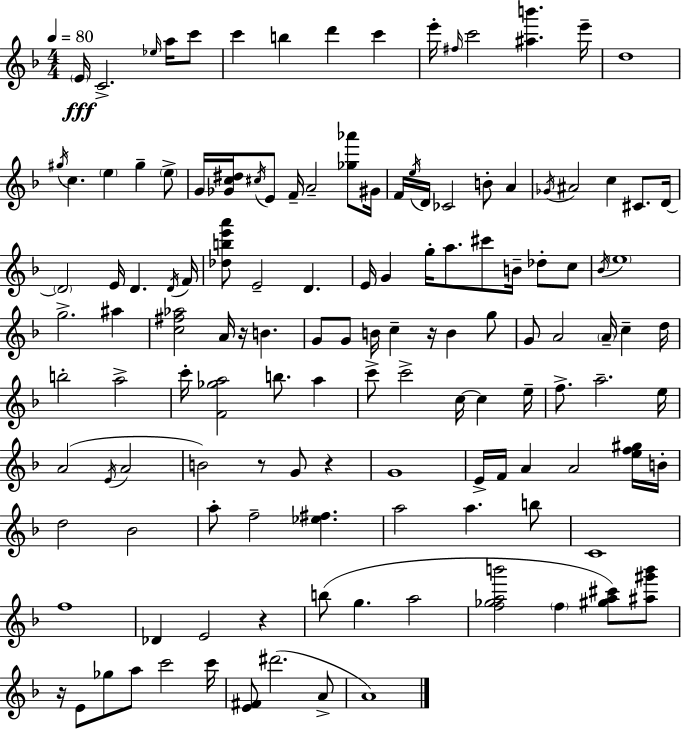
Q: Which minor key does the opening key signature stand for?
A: D minor